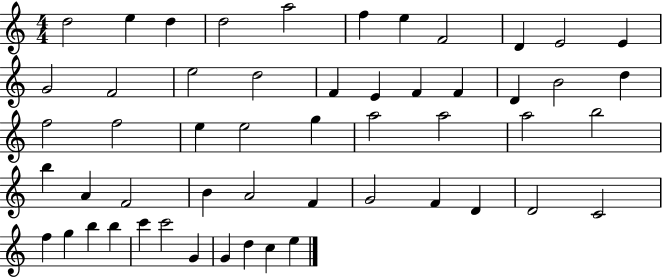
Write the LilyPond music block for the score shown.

{
  \clef treble
  \numericTimeSignature
  \time 4/4
  \key c \major
  d''2 e''4 d''4 | d''2 a''2 | f''4 e''4 f'2 | d'4 e'2 e'4 | \break g'2 f'2 | e''2 d''2 | f'4 e'4 f'4 f'4 | d'4 b'2 d''4 | \break f''2 f''2 | e''4 e''2 g''4 | a''2 a''2 | a''2 b''2 | \break b''4 a'4 f'2 | b'4 a'2 f'4 | g'2 f'4 d'4 | d'2 c'2 | \break f''4 g''4 b''4 b''4 | c'''4 c'''2 g'4 | g'4 d''4 c''4 e''4 | \bar "|."
}